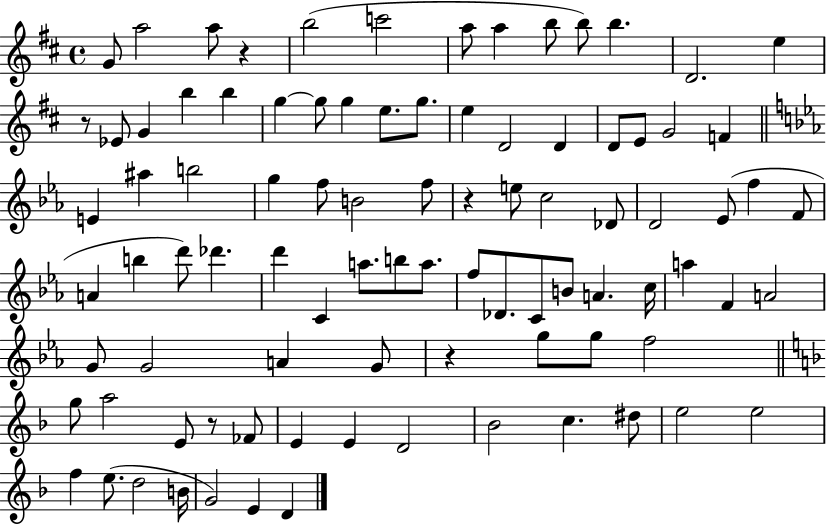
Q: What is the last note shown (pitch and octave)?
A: D4